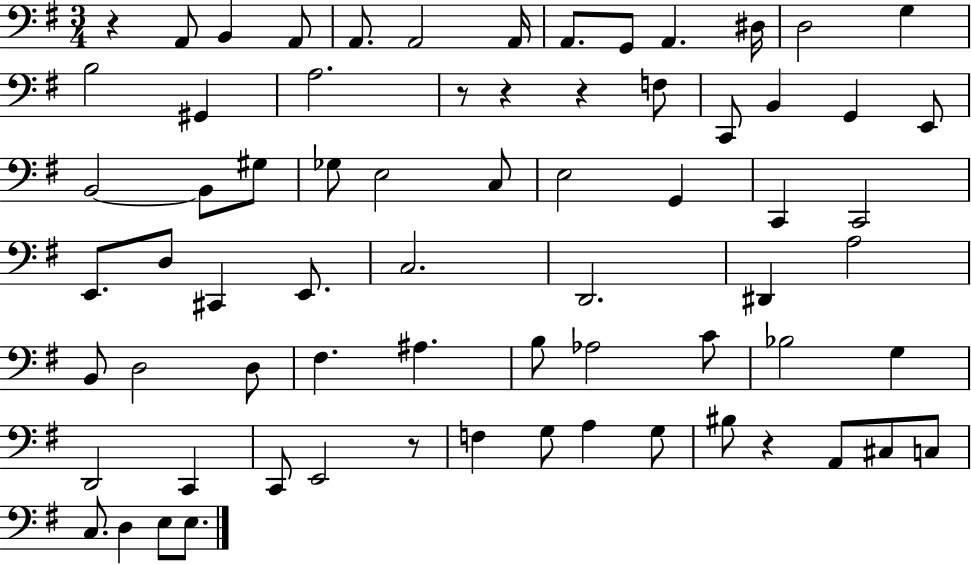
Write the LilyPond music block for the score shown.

{
  \clef bass
  \numericTimeSignature
  \time 3/4
  \key g \major
  r4 a,8 b,4 a,8 | a,8. a,2 a,16 | a,8. g,8 a,4. dis16 | d2 g4 | \break b2 gis,4 | a2. | r8 r4 r4 f8 | c,8 b,4 g,4 e,8 | \break b,2~ b,8 gis8 | ges8 e2 c8 | e2 g,4 | c,4 c,2 | \break e,8. d8 cis,4 e,8. | c2. | d,2. | dis,4 a2 | \break b,8 d2 d8 | fis4. ais4. | b8 aes2 c'8 | bes2 g4 | \break d,2 c,4 | c,8 e,2 r8 | f4 g8 a4 g8 | bis8 r4 a,8 cis8 c8 | \break c8. d4 e8 e8. | \bar "|."
}